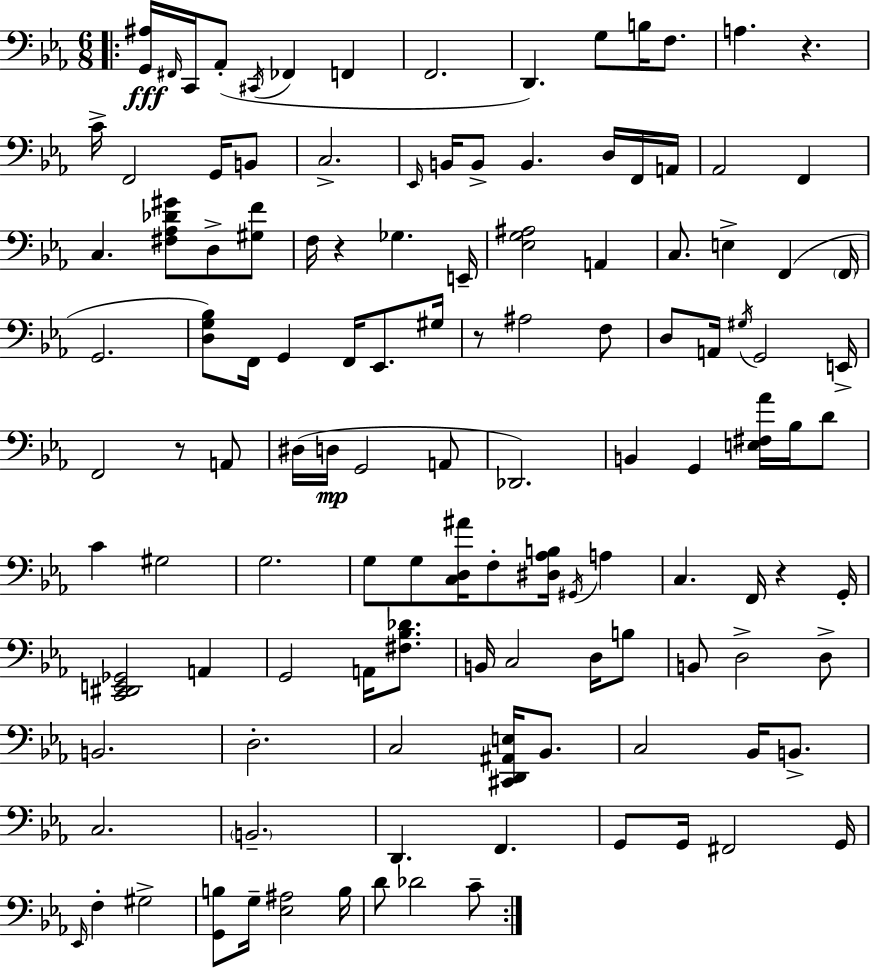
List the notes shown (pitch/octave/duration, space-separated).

[G2,A#3]/s {F#2/s} C2/s Ab2/e {C#2/s} Fb2/q F2/q F2/h. D2/q. G3/e B3/s F3/e. A3/q. R/q. C4/s F2/h G2/s B2/e C3/h. {Eb2/s} B2/s B2/e B2/q. D3/s F2/s A2/s Ab2/h F2/q C3/q. [F#3,Ab3,Db4,G#4]/e D3/e [G#3,F4]/e F3/s R/q Gb3/q. E2/s [Eb3,G3,A#3]/h A2/q C3/e. E3/q F2/q F2/s G2/h. [D3,G3,Bb3]/e F2/s G2/q F2/s Eb2/e. G#3/s R/e A#3/h F3/e D3/e A2/s {G#3/s} G2/h E2/s F2/h R/e A2/e D#3/s D3/s G2/h A2/e Db2/h. B2/q G2/q [E3,F#3,Ab4]/s Bb3/s D4/e C4/q G#3/h G3/h. G3/e G3/e [C3,D3,A#4]/s F3/e [D#3,Ab3,B3]/s {G#2/s} A3/q C3/q. F2/s R/q G2/s [C2,D#2,E2,Gb2]/h A2/q G2/h A2/s [F#3,Bb3,Db4]/e. B2/s C3/h D3/s B3/e B2/e D3/h D3/e B2/h. D3/h. C3/h [C#2,D2,A#2,E3]/s Bb2/e. C3/h Bb2/s B2/e. C3/h. B2/h. D2/q. F2/q. G2/e G2/s F#2/h G2/s {Eb2/s} F3/q G#3/h [G2,B3]/e G3/s [Eb3,A#3]/h B3/s D4/e Db4/h C4/e